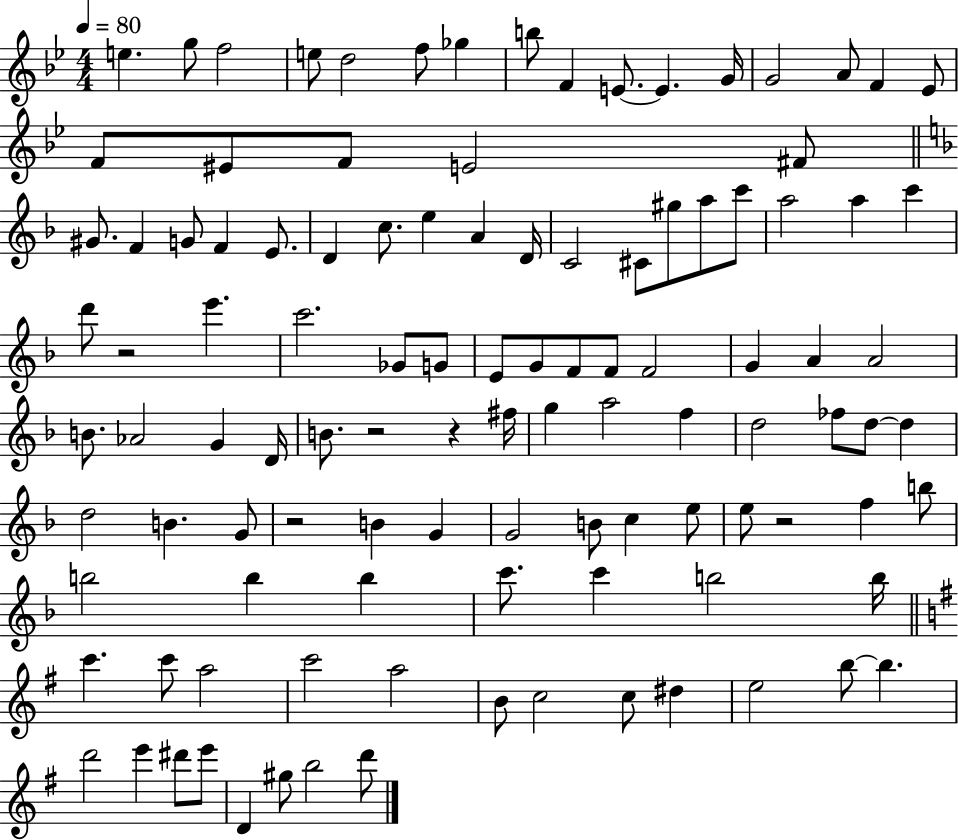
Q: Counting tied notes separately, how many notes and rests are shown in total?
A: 109